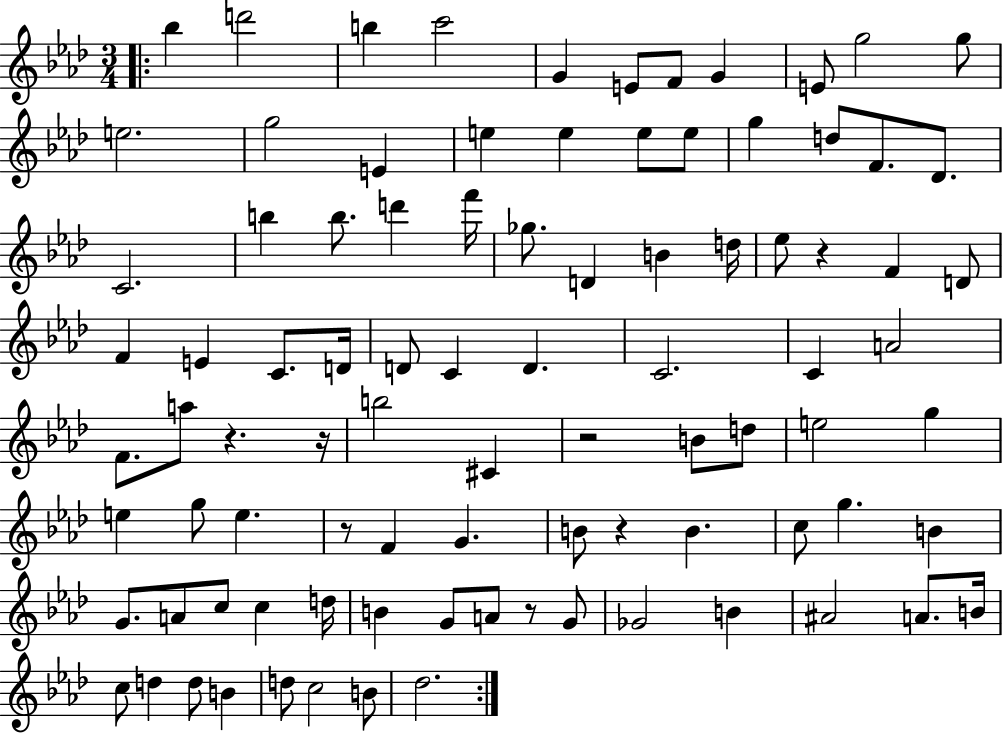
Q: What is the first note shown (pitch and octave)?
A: Bb5